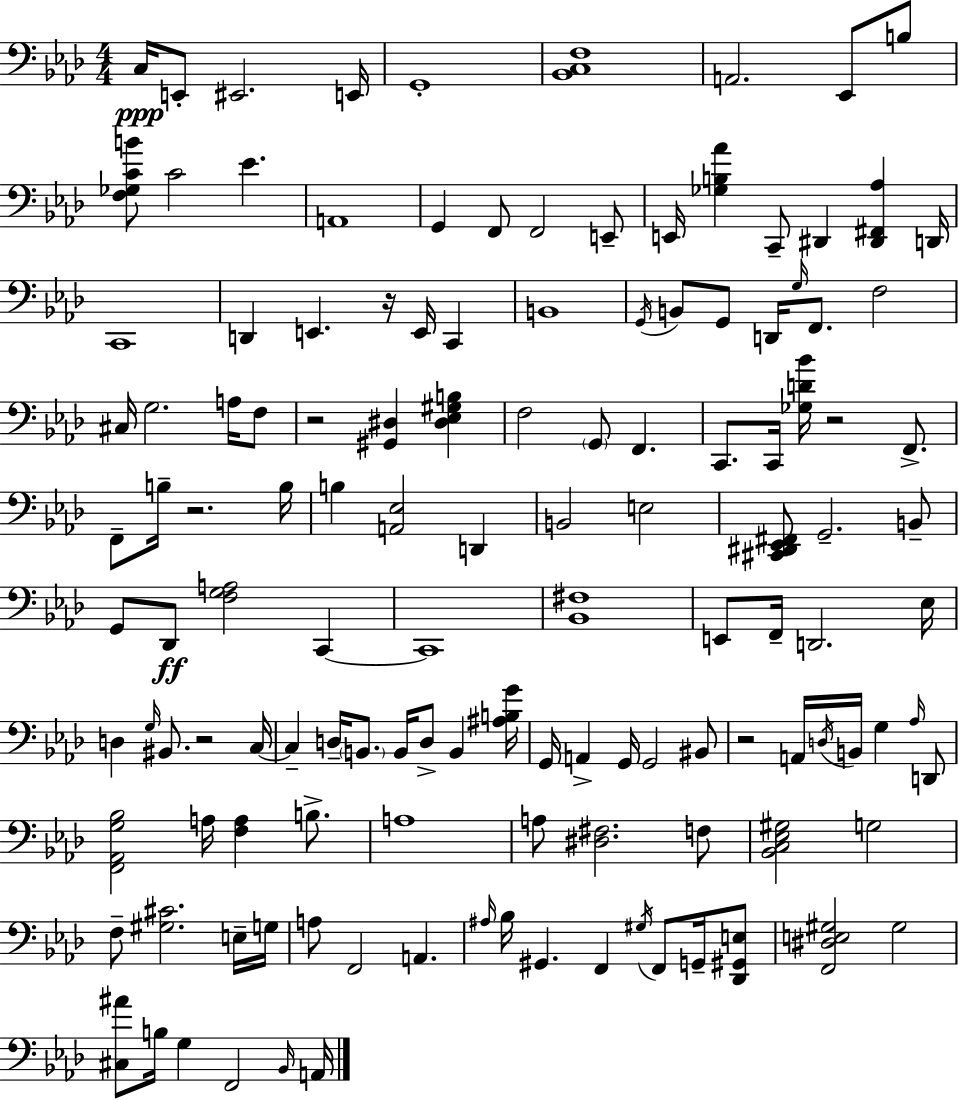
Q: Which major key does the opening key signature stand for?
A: Ab major